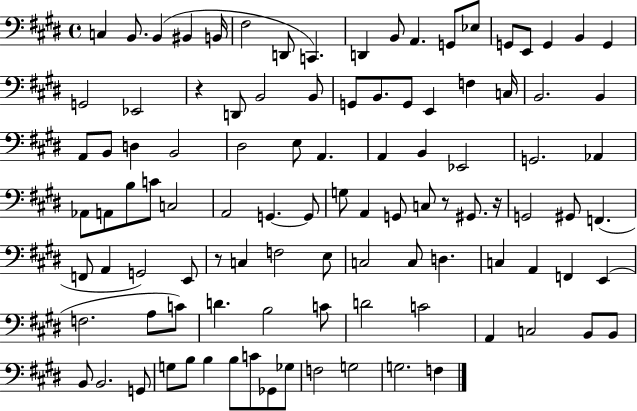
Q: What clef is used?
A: bass